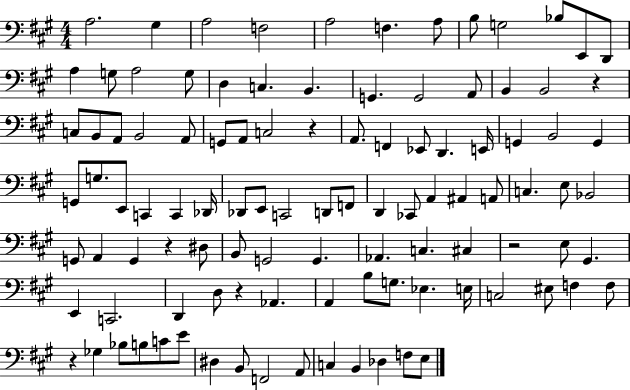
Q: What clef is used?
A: bass